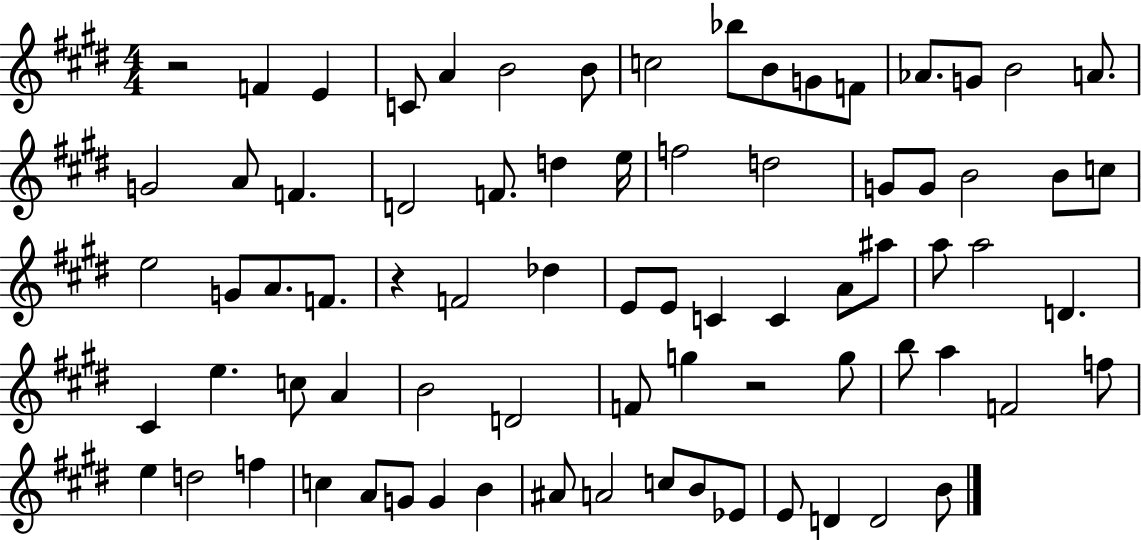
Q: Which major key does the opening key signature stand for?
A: E major